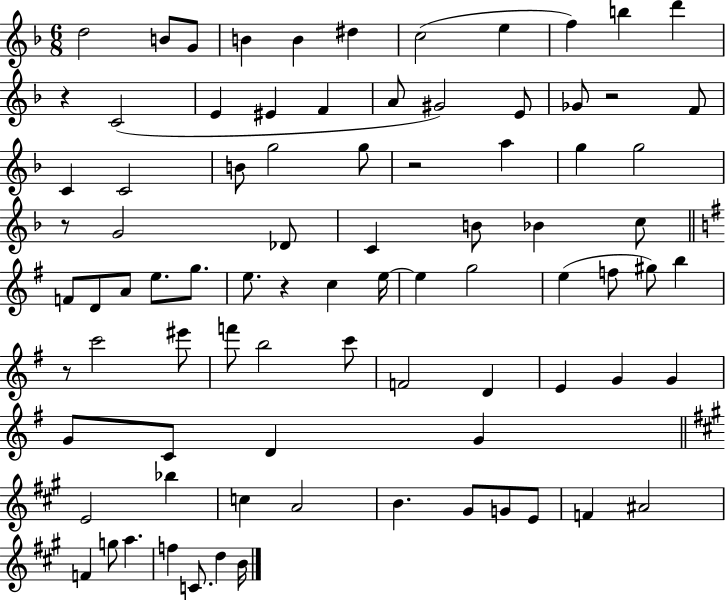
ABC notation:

X:1
T:
M:6/8
L:1/8
K:F
d4 =B G | =B2 =B2 ^d2 | (c4 e2 | f2) =b2 d'2 |
z2 (C4 | E2 ^E2 F2 | A ^G4) E | _G z4 F |
C2 C4 | =B g4 g | z4 a2 | g2 g4 |
z G4 _D | C2 =B _B2 c ||
K:G
=F D A e3/2 g3/2 | e3/2 z2 c2 e/2- | e2 g4 | (e2 =f ^g) b2 |
z c'4 ^e' | =f' b4 c' | =F4 D2 | E2 G2 G2 |
G C D2 G2 ||
K:A
E4 _b2 | =c2 A4 | B3 G =G E | =F2 ^A4 |
=F2 =g a3 | =f2 =C3/2 d2 B/2 |]